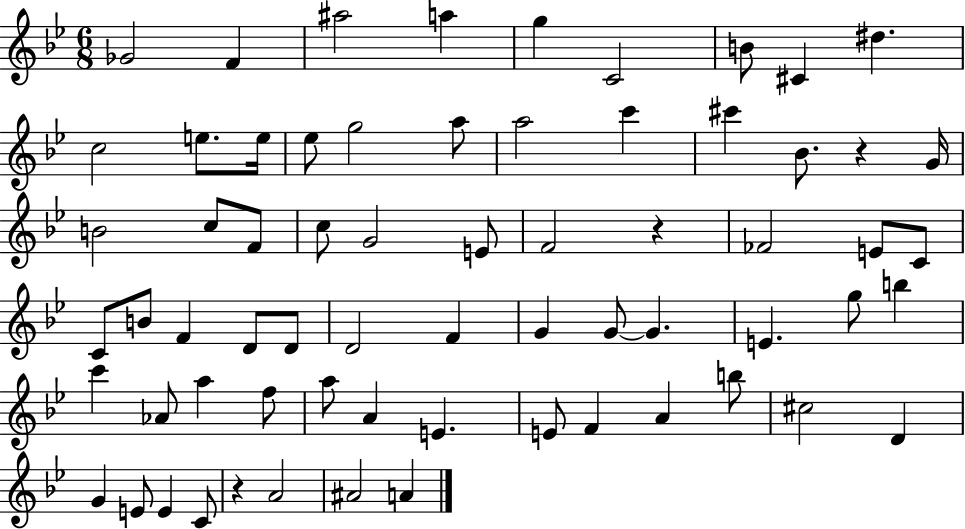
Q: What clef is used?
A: treble